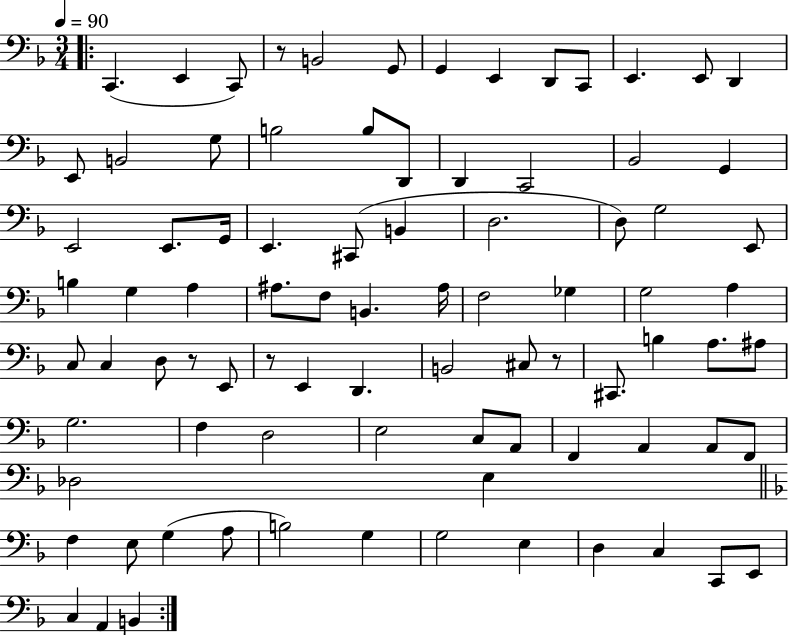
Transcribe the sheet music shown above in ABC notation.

X:1
T:
M:3/4
L:1/8
Q:1/4=90
K:F clef=bass
|: (C,,3 E,,2 C,,) | z =B,,4 G,, | G,,2 E,,2 D,, C,, | E,,3 E,, D,,2 |
E,, =B,,4 G, | =B,4 =B, D,, | D,,2 C,,4 | B,,4 G,,2 |
E,,4 E,,3/2 G,,/2 | E,,3 (^C,, =B,,2 | D,6 | D,) G,4 E,, |
=B,2 G,2 A,2 | ^A,3/2 F, =B,,3 ^A,/2 | F,4 _G,2 | G,4 A,2 |
C, C,2 D, z E,, | z E,,2 D,,3 | =B,,4 ^C, z | ^C,,3/2 =B,2 A,3/2 ^A, |
G,6 | F,2 D,4 | E,4 C, A,, | F,,2 A,,2 A,, F,, |
_D,4 E,2 ||
K:Dm clef=bass
F,2 E, (G,2 A, | =B,4) G,2 | G,4 E,2 | D,2 C,2 C,, E,, |
C,2 A,,2 =B,,2 :|